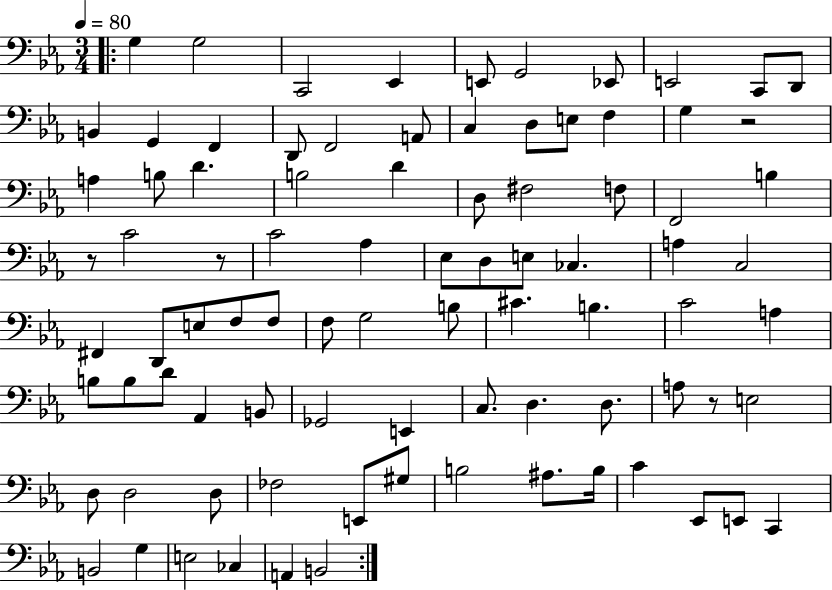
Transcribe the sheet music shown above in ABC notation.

X:1
T:
M:3/4
L:1/8
Q:1/4=80
K:Eb clef=bass
|: G,2 G,4 | C,,4 E,,2 | =E,, G,,4 _E,, | =E,,4 C,, D,, |
=B,,2 G,,2 F,,2 | D,, F,,4 =A,, | C,2 D, =E, F,2 | G,2 z4 |
=A,2 =B, D3 | =B,4 D2 | D, ^F,4 =F, | F,,4 =B,2 |
z C4 z | C4 A,2 | E, D, =E, _C,3 | =A,2 C,4 |
^F,,2 D,, =E, =F, =F, | F, G,4 =B, | ^C3 =B,3 | C4 =A,2 |
=B, =B, D A,,2 =B,, | _G,,4 =E,,2 | C,3/2 D,3 D,3/2 | =A, z =E,4 |
D, D,4 D, | _F,4 =E,, ^G, | =B,4 ^A,3/2 =B,/2 | C2 E,, =E,, C,,2 |
=B,,4 G,2 | =E,4 _C,2 | =A,,2 =B,,4 :|